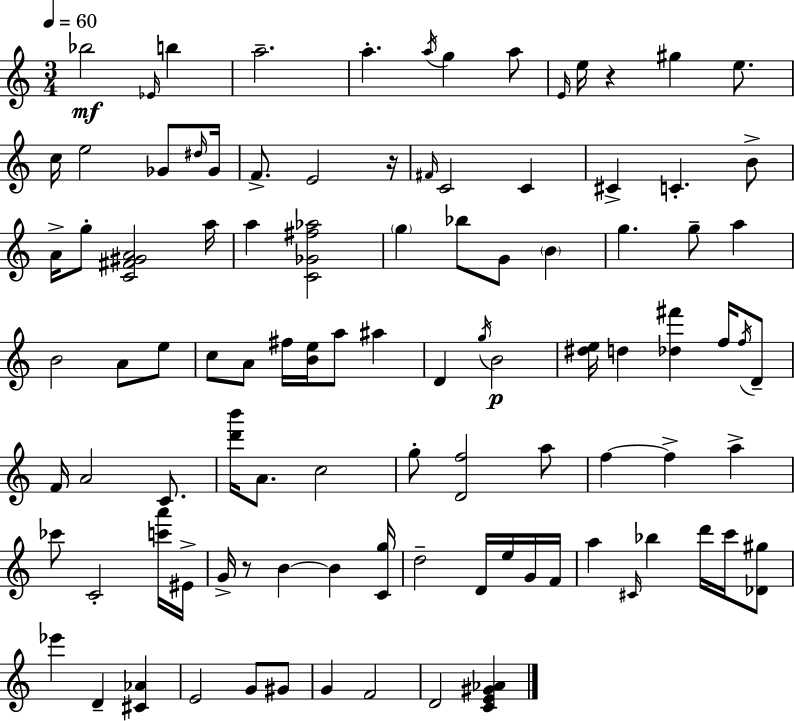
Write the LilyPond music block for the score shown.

{
  \clef treble
  \numericTimeSignature
  \time 3/4
  \key c \major
  \tempo 4 = 60
  bes''2\mf \grace { ees'16 } b''4 | a''2.-- | a''4.-. \acciaccatura { a''16 } g''4 a''8 | \grace { e'16 } e''16 r4 gis''4 e''8. | \break c''16 e''2 ges'8 \grace { dis''16 } ges'16 | f'8.-> e'2 r16 | \grace { fis'16 } c'2 c'4 | cis'4-> c'4.-. b'8-> | \break a'16-> g''8-. <c' fis' gis' a'>2 a''16 | a''4 <c' ges' fis'' aes''>2 | \parenthesize g''4 bes''8 g'8 \parenthesize b'4 | g''4. g''8-- a''4 | \break b'2 a'8 e''8 | c''8 a'8 fis''16 <b' e''>16 a''8 ais''4 | d'4 \acciaccatura { g''16 }\p b'2 | <dis'' e''>16 d''4 <des'' fis'''>4 f''16 \acciaccatura { f''16 } d'8-- | \break f'16 a'2 c'8. | <d''' b'''>16 a'8. c''2 | g''8-. <d' f''>2 a''8 | f''4~ f''4-> a''4-> | \break ces'''8 c'2-. <c''' a'''>16 eis'16-> | g'16-> r8 b'4~ b'4 <c' g''>16 | d''2-- d'16 e''16 g'16 f'16 | a''4 \grace { cis'16 } bes''4 d'''16 c'''16 <des' gis''>8 | \break ees'''4 d'4-- <cis' aes'>4 | e'2 g'8 gis'8 | g'4 f'2 | d'2 <c' e' gis' aes'>4 | \break \bar "|."
}